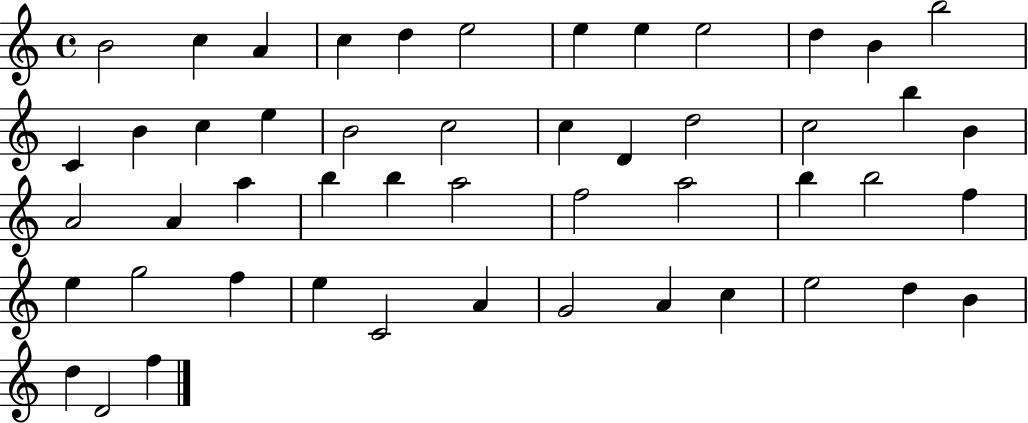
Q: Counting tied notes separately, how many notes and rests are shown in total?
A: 50